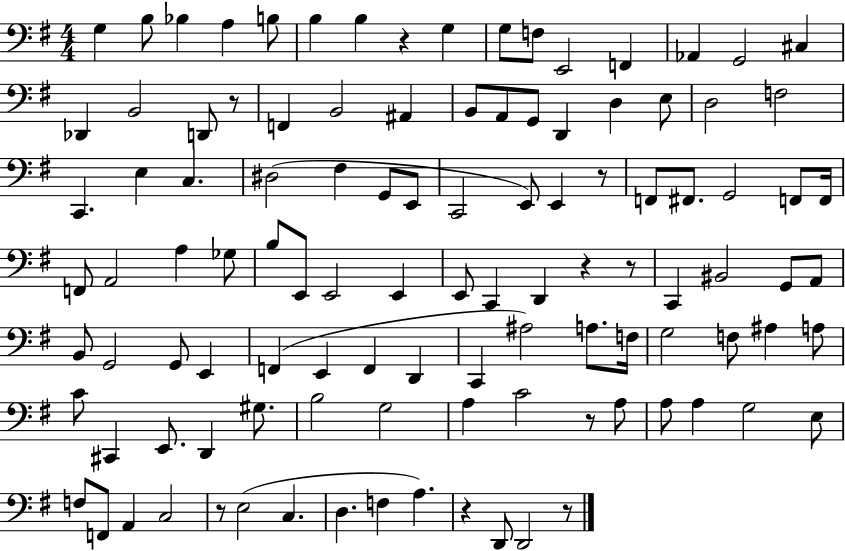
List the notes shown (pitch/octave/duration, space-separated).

G3/q B3/e Bb3/q A3/q B3/e B3/q B3/q R/q G3/q G3/e F3/e E2/h F2/q Ab2/q G2/h C#3/q Db2/q B2/h D2/e R/e F2/q B2/h A#2/q B2/e A2/e G2/e D2/q D3/q E3/e D3/h F3/h C2/q. E3/q C3/q. D#3/h F#3/q G2/e E2/e C2/h E2/e E2/q R/e F2/e F#2/e. G2/h F2/e F2/s F2/e A2/h A3/q Gb3/e B3/e E2/e E2/h E2/q E2/e C2/q D2/q R/q R/e C2/q B#2/h G2/e A2/e B2/e G2/h G2/e E2/q F2/q E2/q F2/q D2/q C2/q A#3/h A3/e. F3/s G3/h F3/e A#3/q A3/e C4/e C#2/q E2/e. D2/q G#3/e. B3/h G3/h A3/q C4/h R/e A3/e A3/e A3/q G3/h E3/e F3/e F2/e A2/q C3/h R/e E3/h C3/q. D3/q. F3/q A3/q. R/q D2/e D2/h R/e